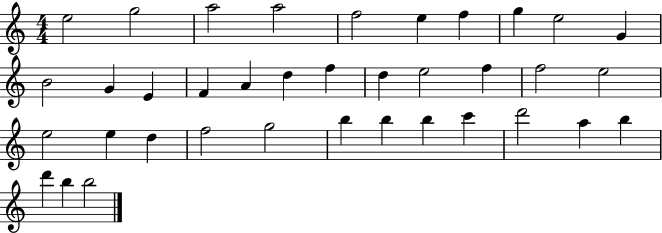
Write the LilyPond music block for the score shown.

{
  \clef treble
  \numericTimeSignature
  \time 4/4
  \key c \major
  e''2 g''2 | a''2 a''2 | f''2 e''4 f''4 | g''4 e''2 g'4 | \break b'2 g'4 e'4 | f'4 a'4 d''4 f''4 | d''4 e''2 f''4 | f''2 e''2 | \break e''2 e''4 d''4 | f''2 g''2 | b''4 b''4 b''4 c'''4 | d'''2 a''4 b''4 | \break d'''4 b''4 b''2 | \bar "|."
}